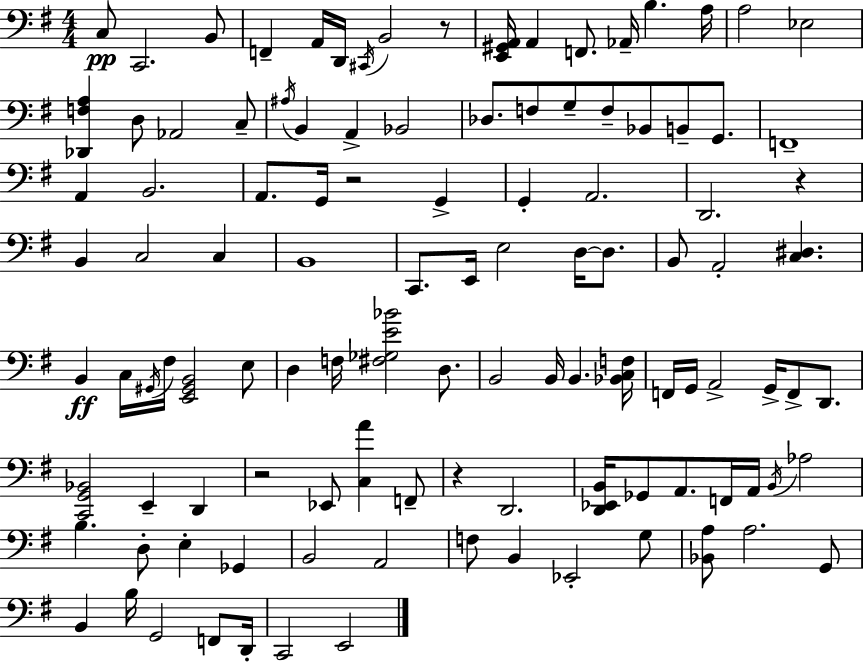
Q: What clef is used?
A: bass